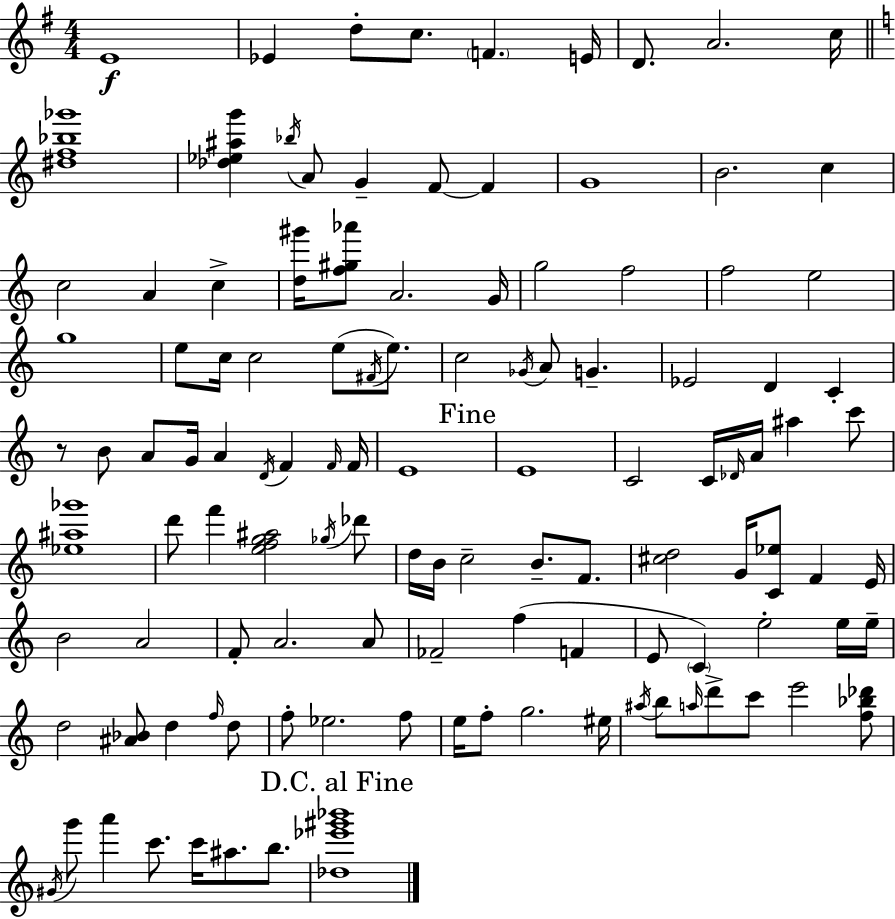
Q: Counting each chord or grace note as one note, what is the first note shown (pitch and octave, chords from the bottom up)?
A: E4